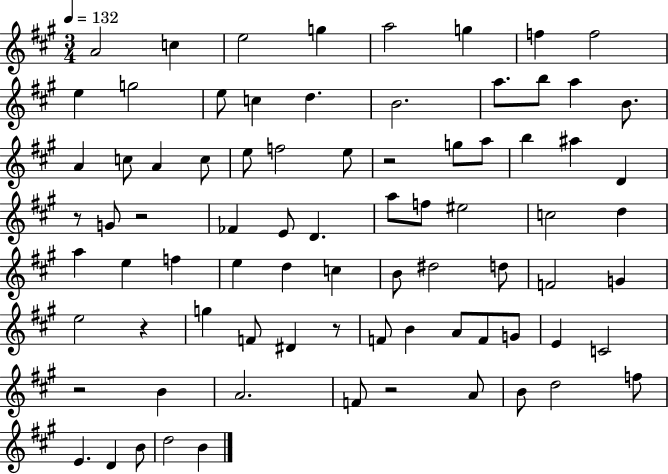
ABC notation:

X:1
T:
M:3/4
L:1/8
Q:1/4=132
K:A
A4 =c2 | e4 =g2 | a4 =g2 | =f2 =f4 |
e2 =g4 | e =c2 d3 | B6 | a3/2 b a2 B3/2 |
A2 =c A2 =c | e =f4 e | z4 =g a | b2 ^a2 D2 |
z =G z4 | _F2 E D3 | a =f ^e4 | =c4 d2 |
a2 e2 =f2 | e2 d2 =c2 | B ^d4 =d | =F4 =G2 |
e4 z2 | =g2 =F ^D2 z | =F B2 A =F =G | E2 =C4 |
z4 B2 | A6 | =F z4 A | B d4 =f |
E3 D2 B | d4 B2 |]